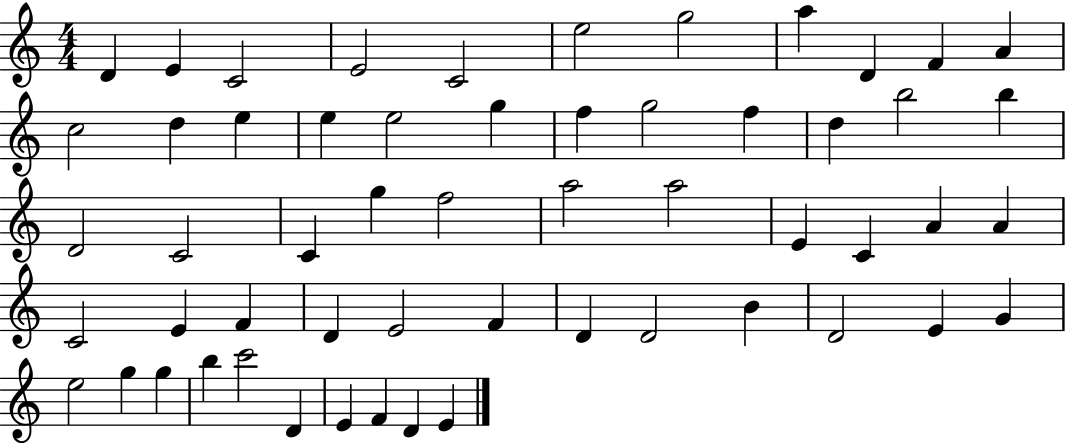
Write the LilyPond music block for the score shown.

{
  \clef treble
  \numericTimeSignature
  \time 4/4
  \key c \major
  d'4 e'4 c'2 | e'2 c'2 | e''2 g''2 | a''4 d'4 f'4 a'4 | \break c''2 d''4 e''4 | e''4 e''2 g''4 | f''4 g''2 f''4 | d''4 b''2 b''4 | \break d'2 c'2 | c'4 g''4 f''2 | a''2 a''2 | e'4 c'4 a'4 a'4 | \break c'2 e'4 f'4 | d'4 e'2 f'4 | d'4 d'2 b'4 | d'2 e'4 g'4 | \break e''2 g''4 g''4 | b''4 c'''2 d'4 | e'4 f'4 d'4 e'4 | \bar "|."
}